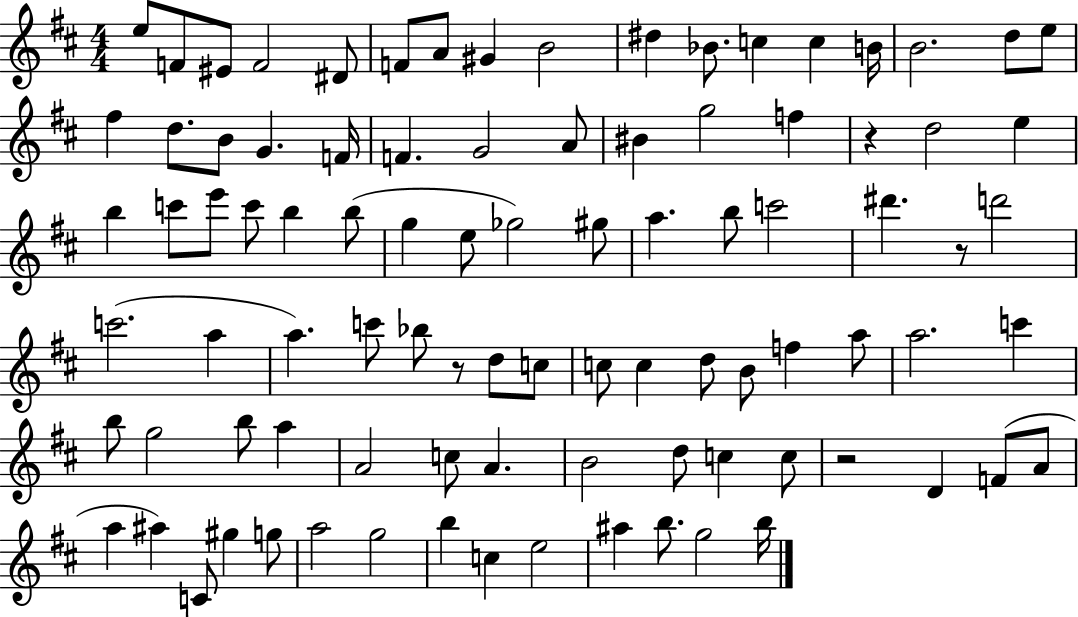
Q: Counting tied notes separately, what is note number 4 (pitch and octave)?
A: F4